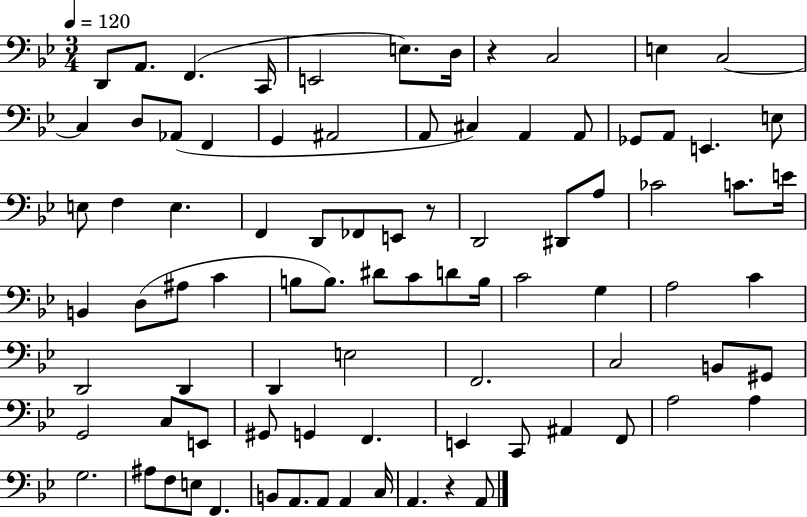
{
  \clef bass
  \numericTimeSignature
  \time 3/4
  \key bes \major
  \tempo 4 = 120
  d,8 a,8. f,4.( c,16 | e,2 e8.) d16 | r4 c2 | e4 c2~ | \break c4 d8 aes,8( f,4 | g,4 ais,2 | a,8 cis4) a,4 a,8 | ges,8 a,8 e,4. e8 | \break e8 f4 e4. | f,4 d,8 fes,8 e,8 r8 | d,2 dis,8 a8 | ces'2 c'8. e'16 | \break b,4 d8( ais8 c'4 | b8 b8.) dis'8 c'8 d'8 b16 | c'2 g4 | a2 c'4 | \break d,2 d,4 | d,4 e2 | f,2. | c2 b,8 gis,8 | \break g,2 c8 e,8 | gis,8 g,4 f,4. | e,4 c,8 ais,4 f,8 | a2 a4 | \break g2. | ais8 f8 e8 f,4. | b,8 a,8. a,8 a,4 c16 | a,4. r4 a,8 | \break \bar "|."
}